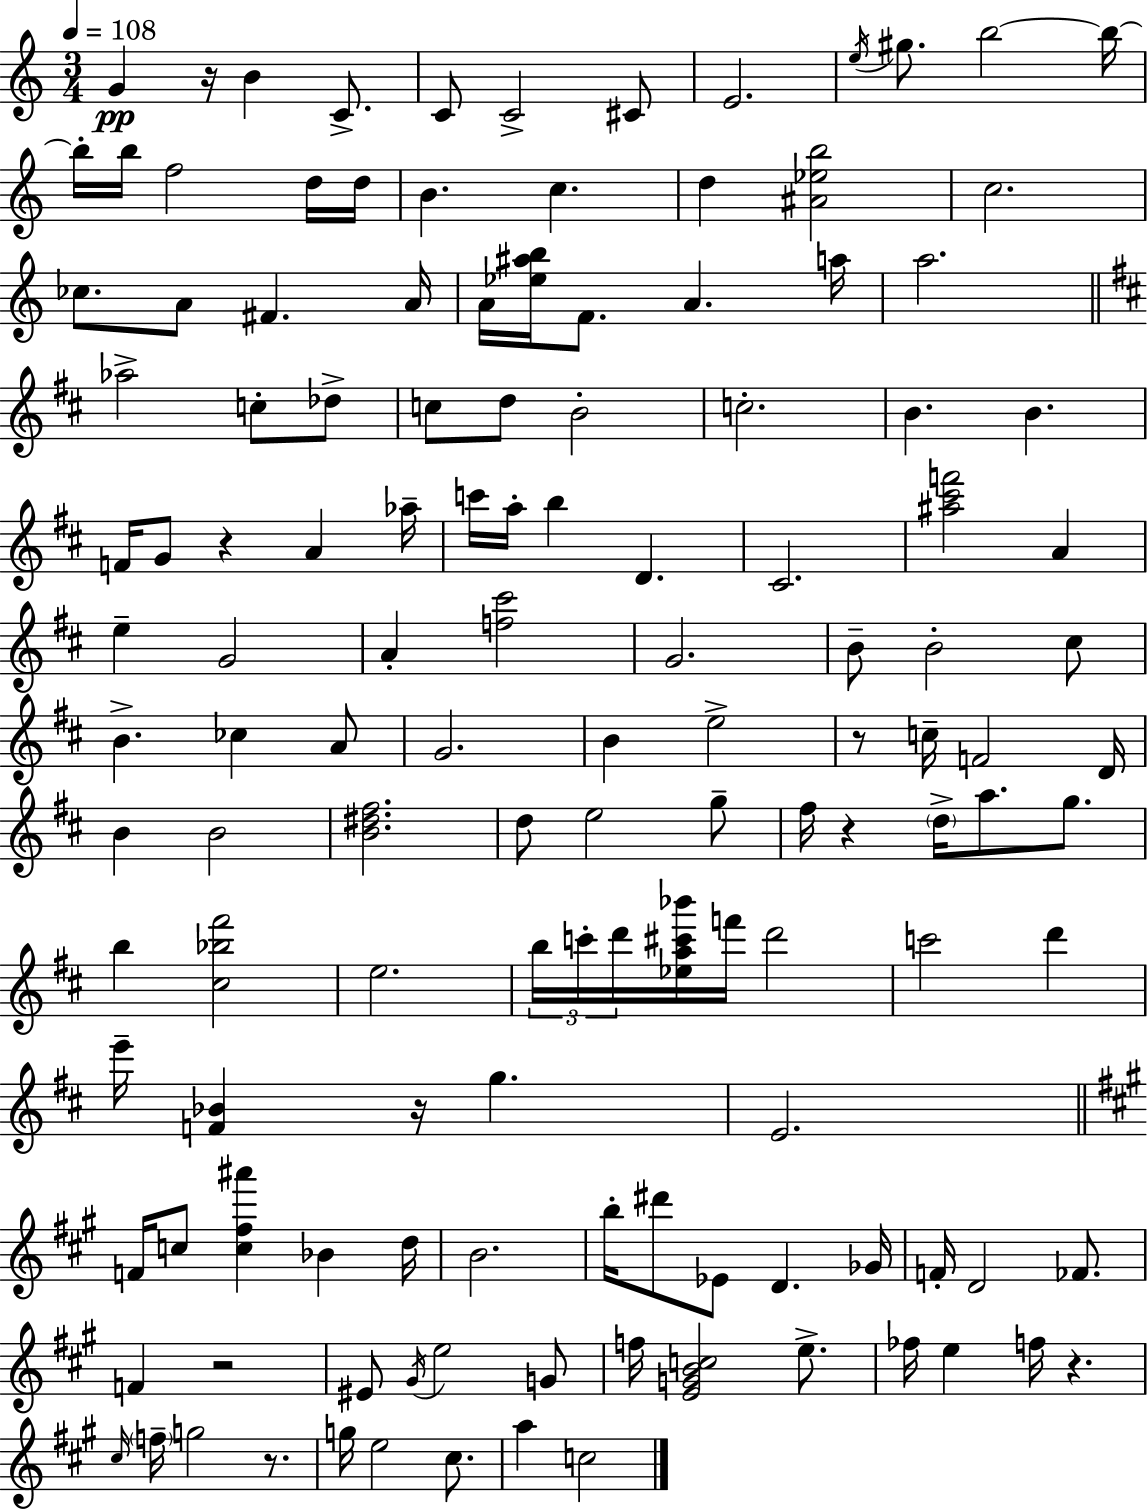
{
  \clef treble
  \numericTimeSignature
  \time 3/4
  \key c \major
  \tempo 4 = 108
  g'4\pp r16 b'4 c'8.-> | c'8 c'2-> cis'8 | e'2. | \acciaccatura { e''16 } gis''8. b''2~ b''16~ | \break b''16-. b''16 f''2 d''16 d''16 | b'4. c''4. | d''4 <ais' ees'' b''>2 | c''2. | \break ces''8. a'8 fis'4. a'16 | a'16 <ees'' ais'' b''>16 f'8. a'4. a''16 | a''2. | \bar "||" \break \key d \major aes''2-> c''8-. des''8-> | c''8 d''8 b'2-. | c''2.-. | b'4. b'4. | \break f'16 g'8 r4 a'4 aes''16-- | c'''16 a''16-. b''4 d'4. | cis'2. | <ais'' cis''' f'''>2 a'4 | \break e''4-- g'2 | a'4-. <f'' cis'''>2 | g'2. | b'8-- b'2-. cis''8 | \break b'4.-> ces''4 a'8 | g'2. | b'4 e''2-> | r8 c''16-- f'2 d'16 | \break b'4 b'2 | <b' dis'' fis''>2. | d''8 e''2 g''8-- | fis''16 r4 \parenthesize d''16-> a''8. g''8. | \break b''4 <cis'' bes'' fis'''>2 | e''2. | \tuplet 3/2 { b''16 c'''16-. d'''16 } <ees'' a'' cis''' bes'''>16 f'''16 d'''2 | c'''2 d'''4 | \break e'''16-- <f' bes'>4 r16 g''4. | e'2. | \bar "||" \break \key a \major f'16 c''8 <c'' fis'' ais'''>4 bes'4 d''16 | b'2. | b''16-. dis'''8 ees'8 d'4. ges'16 | f'16-. d'2 fes'8. | \break f'4 r2 | eis'8 \acciaccatura { gis'16 } e''2 g'8 | f''16 <e' g' b' c''>2 e''8.-> | fes''16 e''4 f''16 r4. | \break \grace { cis''16 } \parenthesize f''16-- g''2 r8. | g''16 e''2 cis''8. | a''4 c''2 | \bar "|."
}